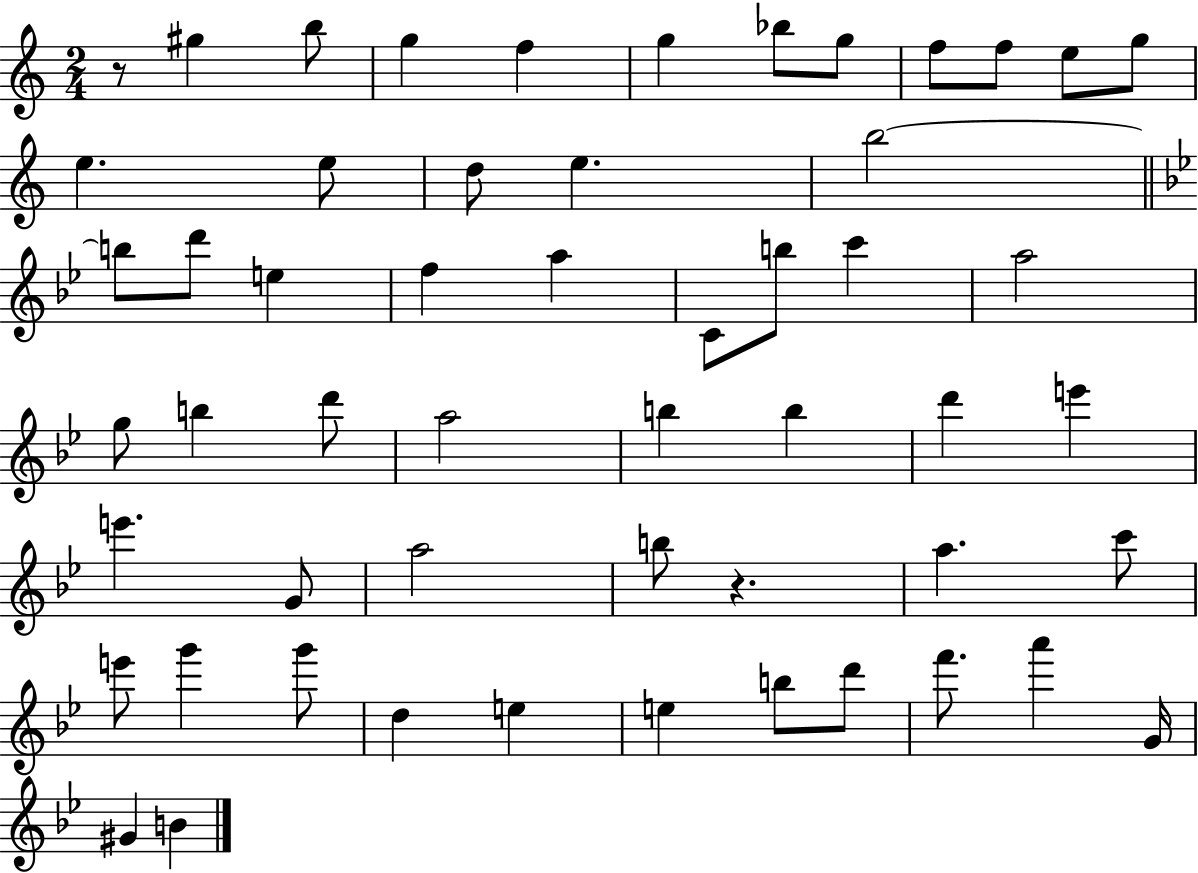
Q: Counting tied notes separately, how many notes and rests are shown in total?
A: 54